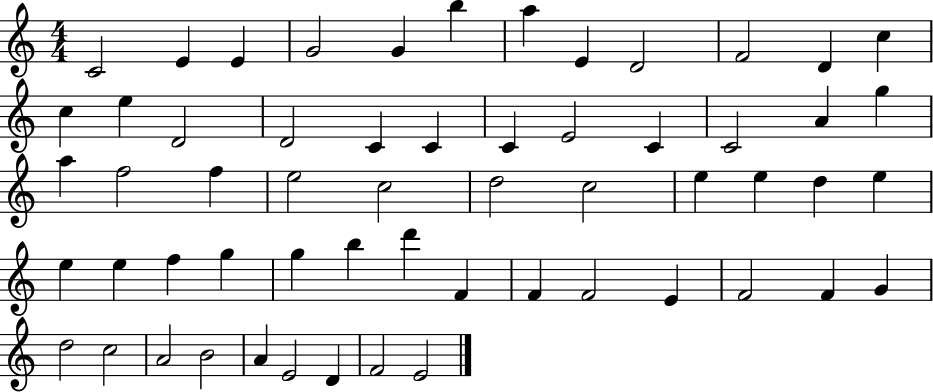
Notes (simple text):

C4/h E4/q E4/q G4/h G4/q B5/q A5/q E4/q D4/h F4/h D4/q C5/q C5/q E5/q D4/h D4/h C4/q C4/q C4/q E4/h C4/q C4/h A4/q G5/q A5/q F5/h F5/q E5/h C5/h D5/h C5/h E5/q E5/q D5/q E5/q E5/q E5/q F5/q G5/q G5/q B5/q D6/q F4/q F4/q F4/h E4/q F4/h F4/q G4/q D5/h C5/h A4/h B4/h A4/q E4/h D4/q F4/h E4/h